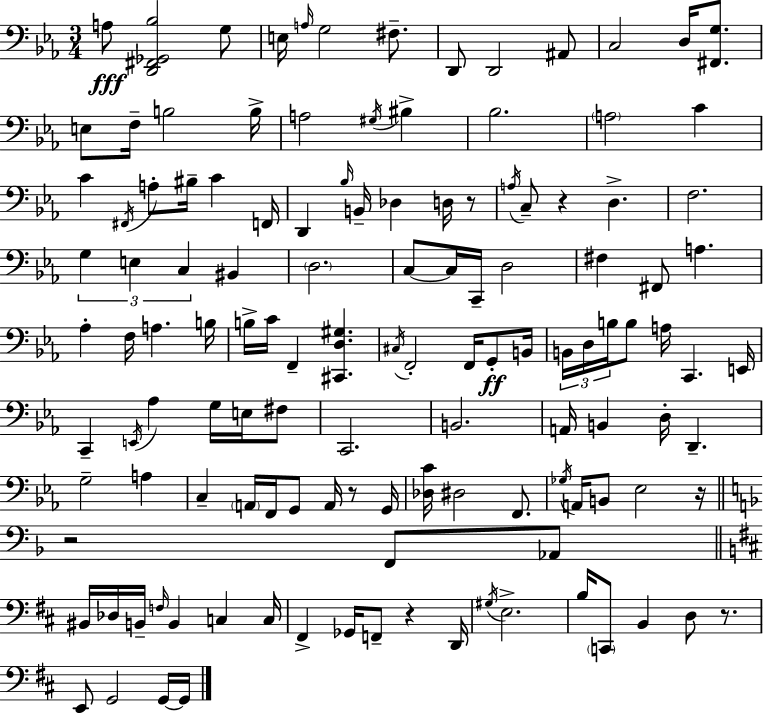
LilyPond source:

{
  \clef bass
  \numericTimeSignature
  \time 3/4
  \key c \minor
  a8\fff <d, fis, ges, bes>2 g8 | e16 \grace { a16 } g2 fis8.-- | d,8 d,2 ais,8 | c2 d16 <fis, g>8. | \break e8 f16-- b2 b16-> | a2 \acciaccatura { gis16 } bis4-> | bes2. | \parenthesize a2 c'4 | \break c'4 \acciaccatura { fis,16 } a8-. bis16-- c'4 f,16 | d,4 \grace { bes16 } b,16-- des4 d16 r8 | \acciaccatura { a16 } c8-- r4 d4.-> | f2. | \break \tuplet 3/2 { g4 e4 c4 } bis,4 | \parenthesize d2. | c8~ c16 c,16-- d2 | fis4 fis,8 a4. | \break aes4-. f16 a4. b16 | b16-> c'16 f,4-- <cis, d gis>4. | \acciaccatura { cis16 } f,2-. f,16 g,8-.\ff b,16 | \tuplet 3/2 { b,16 d16 b16 } b8 a16 c,4. e,16 | \break c,4-- \acciaccatura { e,16 } aes4 g16 e16 fis8 | c,2. | b,2. | a,16 b,4 d16-. d,4.-- | \break g2-- a4 | c4-- \parenthesize a,16 f,16 g,8 a,16 r8 g,16 | <des c'>16 dis2 f,8. | \acciaccatura { ges16 } a,16 b,8 ees2 r16 | \break \bar "||" \break \key f \major r2 f,8 aes,8 | \bar "||" \break \key d \major bis,16 des16 b,16-- \grace { f16 } b,4 c4 c16 | fis,4-> ges,16 f,8-- r4 d,16 | \acciaccatura { gis16 } e2.-> | b16 \parenthesize c,8 b,4 d8 r8. | \break e,8 g,2 g,16~ g,16 | \bar "|."
}